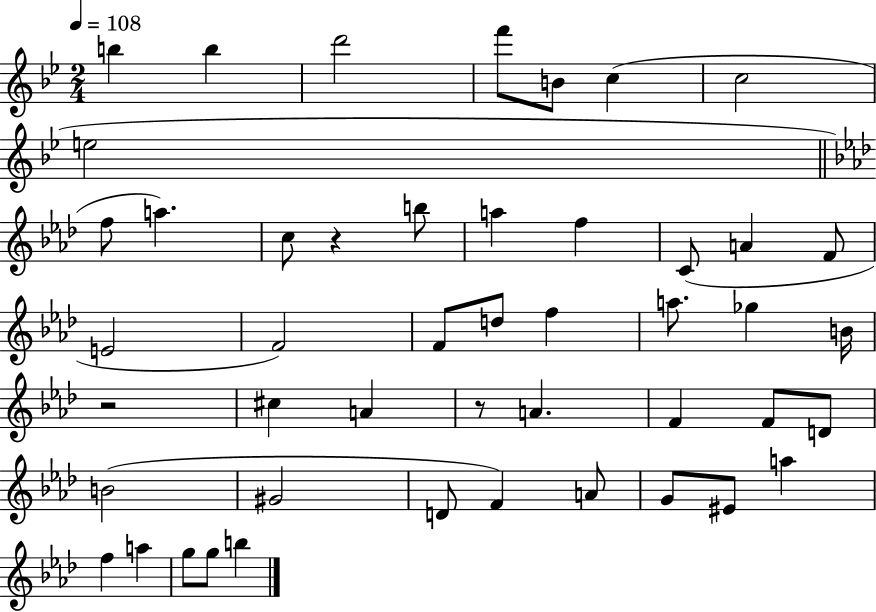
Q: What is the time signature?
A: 2/4